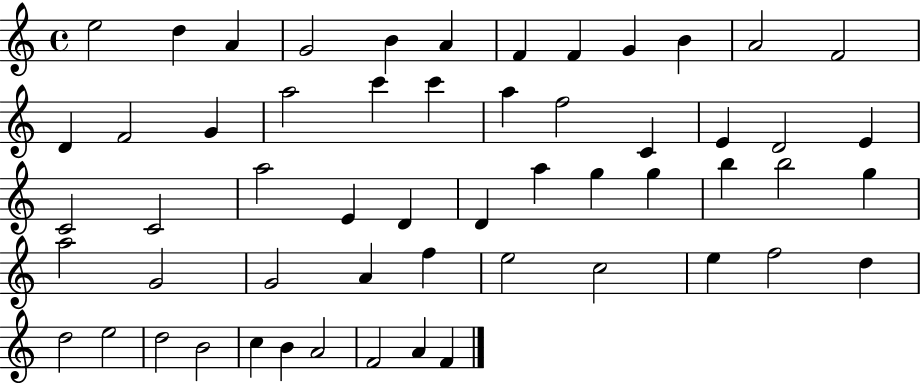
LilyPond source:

{
  \clef treble
  \time 4/4
  \defaultTimeSignature
  \key c \major
  e''2 d''4 a'4 | g'2 b'4 a'4 | f'4 f'4 g'4 b'4 | a'2 f'2 | \break d'4 f'2 g'4 | a''2 c'''4 c'''4 | a''4 f''2 c'4 | e'4 d'2 e'4 | \break c'2 c'2 | a''2 e'4 d'4 | d'4 a''4 g''4 g''4 | b''4 b''2 g''4 | \break a''2 g'2 | g'2 a'4 f''4 | e''2 c''2 | e''4 f''2 d''4 | \break d''2 e''2 | d''2 b'2 | c''4 b'4 a'2 | f'2 a'4 f'4 | \break \bar "|."
}